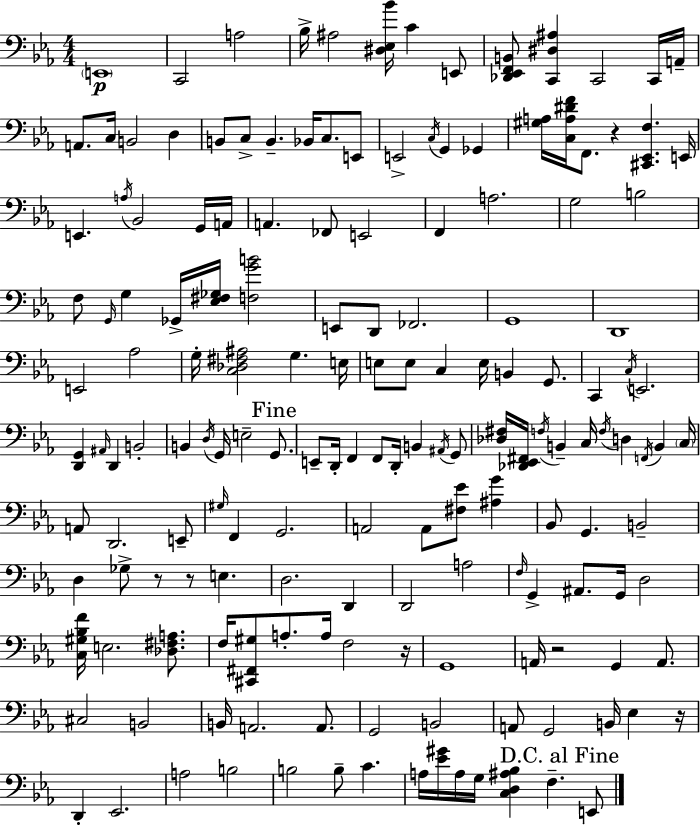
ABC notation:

X:1
T:
M:4/4
L:1/8
K:Eb clef=bass
!p!=E,,8 | C,,4 =A,4 | !accent!B,/2 ^A,4 [^D,E,B]/2 C2 =E,, | [_D,,E,,F,,=B,,] [C,,^D,^A,]2 C,,4 C,,/2 !tenuto!=A,,/2 |
=A,,3/2 C,/2 =B,,4 D,2 | =B,, !accent!C, !tenuto!=B,,3 _B,,/2 C,3/2 =E,, | !accent!=E,,4 {/C,/2} G,,2 _G,,2 | [^G,=A,]/2 [C,=A,^DF]/2 F,,3/2 z2 [^C,,E,,F,]3 =E,,/2 |
=E,,3 {/=A,/2} B,,4 G,,/2 =A,,/2 | =A,,3 _F,, =E,,4 | F,,2 =A,6 | G,4 =B,4 |
F, {G,,/2} G,2 !accent!_G,,/2 [E,^F,_G,]/2 [=F,=G=B]4 | =E,, D,, _F,,6 | G,,8 | D,,8 |
=E,,4 A,4 | .G,/2 [C,_D,^F,^A,]4 G,3 =E,/2 | =E, =E, C,2 =E,/2 =B,,2 G,,3/2 | C,,2 {/C,/2} =E,,6 |
[D,,G,,]2 {^A,,/2} D,,2 .=B,,4 | =B,,2 {/D,/2} G,,/2 !tenuto!=E,4 G,,3/2 "^Fine"| !tenuto!=E,, .D,,/2 F,,2 F,, .D,,/2 =B,,2 {/^A,,/2} G,, | [_D,^F,]/2 [_D,,E,,^F,,]/2 {/=F,/2} !tenuto!=B,,2 C,/2 {/=F,/2} =D,2 {/=F,,/2} =B,,2 C,/2 |
=A,, D,,6 !tenuto!=E,, | {^G,/2} F,,2 =G,,6 | =A,,4 =A,, [^F,E] [^A,G]2 | B,, G,,3 !tenuto!=B,,4 |
D,2 !accent!_G, z z =E,3 | D,6 D,,2 | D,,4 =A,4 | {F,/2} !accent!G,,2 ^A,,3/2 G,,/2 D,4 |
[C,^G,B,F]/2 =E,6 [_D,^F,=A,]3/2 | F,/2 [^C,,^F,,^G,] .=A,3/2 =A,/2 =F,4 z/2 | G,,8 | =A,,/2 z4 G,,2 =A,,3/2 |
^C,4 =B,,4 | =B,,/2 =A,,6 =A,,3/2 | G,,4 =B,,4 | =A,, G,,4 =B,,/2 E,2 z/2 |
.D,,2 E,,6 | =A,4 =B,4 | =B,4 !tenuto!=B, C3 | =A,/2 [E^G]/2 =A,/2 =G,/2 [C,D,^A,B,]2 !tenuto!F,3 =E,, "^D.C. al Fine"|]